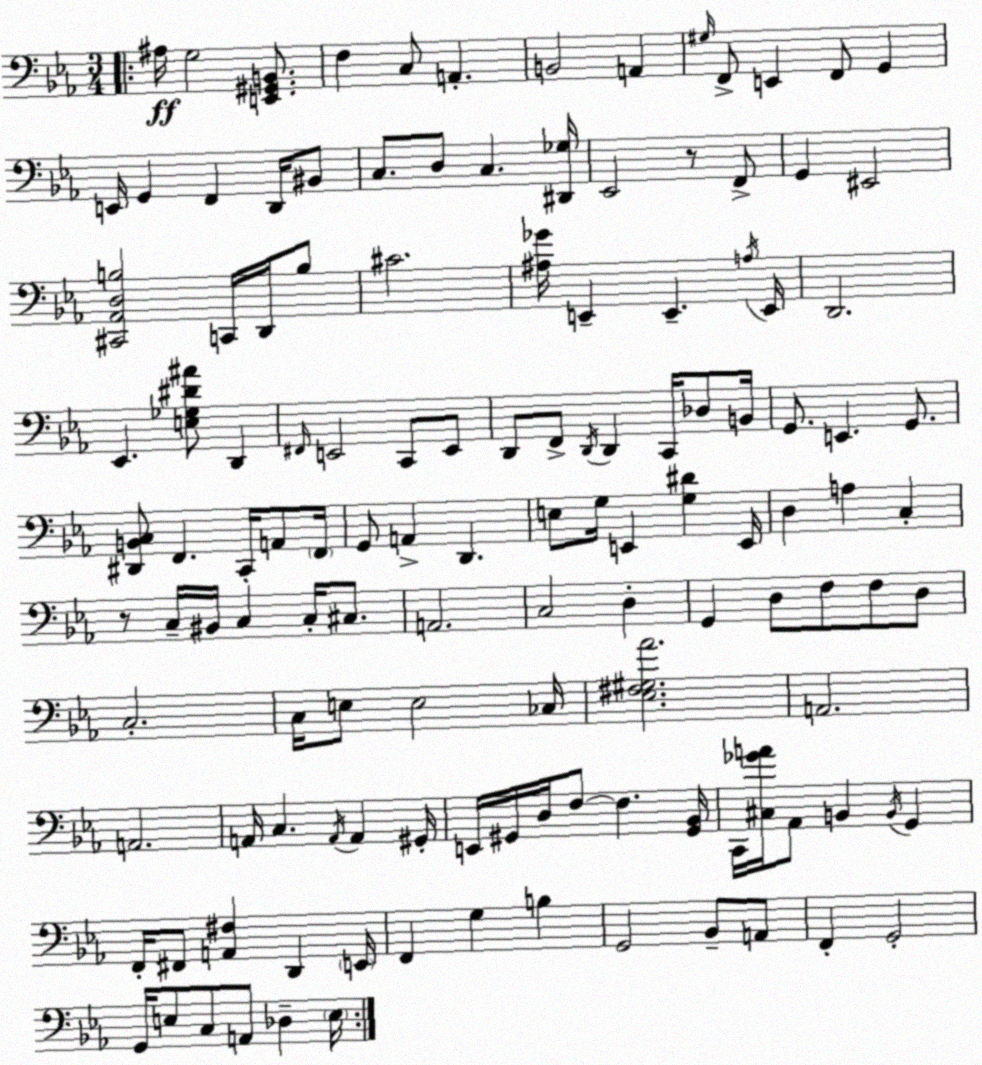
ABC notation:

X:1
T:
M:3/4
L:1/8
K:Cm clef=bass
|: !ff!^A,/2 G,4 [=E,,^G,,=B,,]3/2 | F,2 C, .=A,,3 | =B,,4 =A,,2 | {^G,/2} !accent!F,, =E,,2 F,, =G,,2 |
=E,,/2 G,,2 F,,2 D,,/2 ^B,, | C,3/2 D, C,3 [^D,,_G,]/2 | E,,4 z !accent!F,, | G,,2 ^E,,4 |
[^C,,A,,D,=B,]4 =C,,/2 D,,/2 =B, | ^C6 | [^A,_G]/2 !tenuto!=E,,2 !tenuto!=E,,3 {/=A,/2} =E,,/2 | D,,6 |
E,,3 [=E,_G,^D^A] =D,,2 | {^F,,/2} =E,,4 C,, =E,, | D,, !accent!F,, {/D,,/2} D,,2 C,,/2 _D, =B,,/2 | G,,3/2 =E,,3 G,,3/2 |
[^D,,=B,,C,] F,,3 .C,,/2 =A,, F,,/2 | G,, !accent!=A,,2 D,,3 | =E, G,/2 =E,,2 [G,^D]2 =E,,/2 | D,2 =A,2 .C,2 |
z !tenuto!C,/2 ^B,,/2 C,2 .C,/2 ^C,3/2 | =A,,6 | C,4 .D,2 | G,,2 D, F, F, D, |
.C,6 | C,/2 =E, =E,4 _C,/2 | [E,^F,^G,A]6 | =A,,6 |
=A,,6 | =A,,/2 C,3 {/=A,,/2} =A,,2 .^G,,/2 | =E,,/2 ^G,,/2 D,/2 F,- F,3 [^G,,B,,]/2 | C,,/2 [^C,_G=A]/2 _A,, =B,,2 {/=B,,/2} =G,,2 |
.F,,/2 ^F,, [=A,,^F,]2 D,,2 =E,,/2 | F,,2 G,2 =B,2 | G,,4 !tenuto!B,, =A,, | .F,,2 .G,,4 |
G,,/2 =E, C, =A,, !tenuto!_D,2 =E,/2 :|